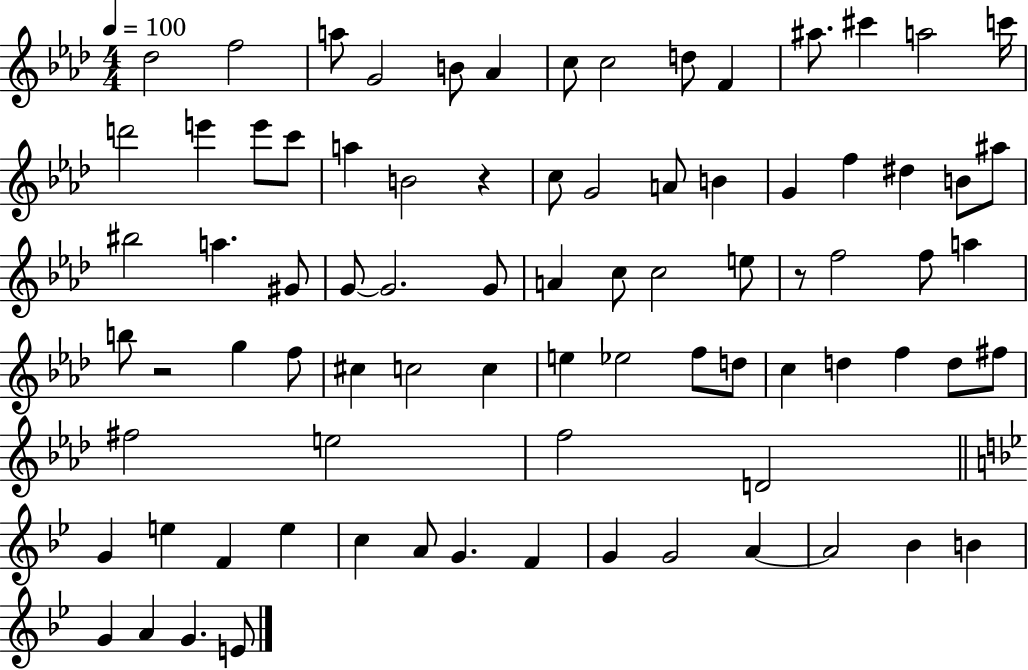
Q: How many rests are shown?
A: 3